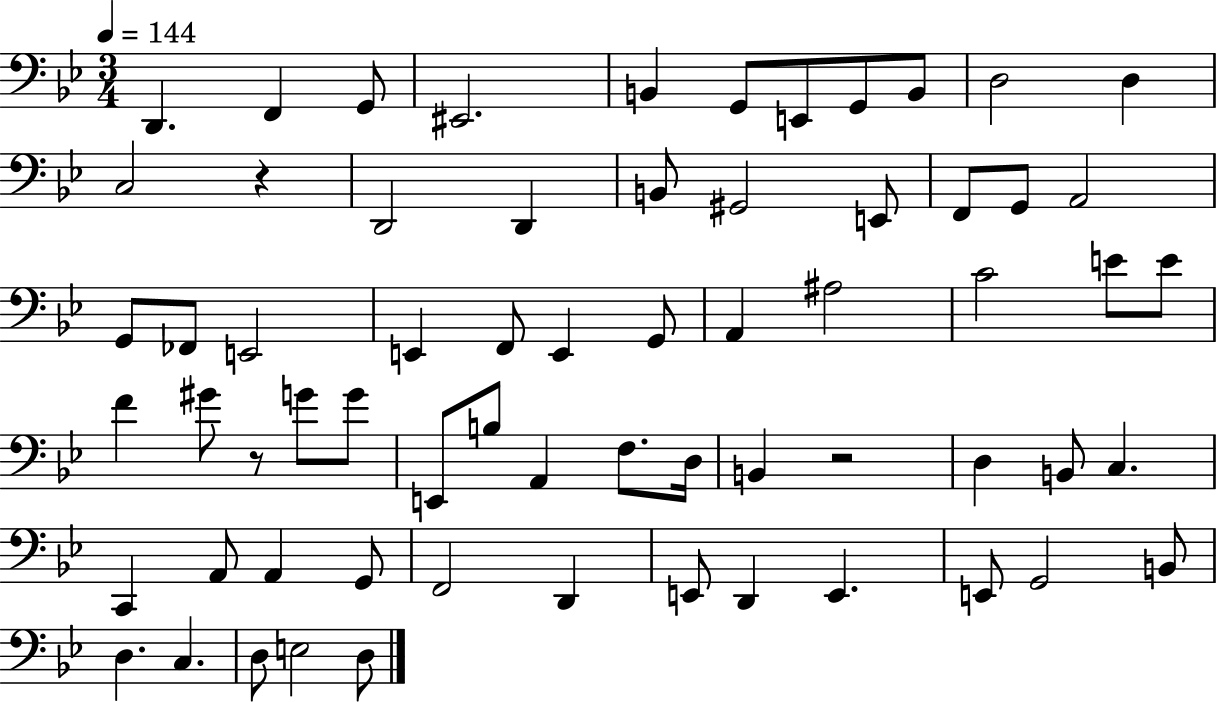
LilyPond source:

{
  \clef bass
  \numericTimeSignature
  \time 3/4
  \key bes \major
  \tempo 4 = 144
  d,4. f,4 g,8 | eis,2. | b,4 g,8 e,8 g,8 b,8 | d2 d4 | \break c2 r4 | d,2 d,4 | b,8 gis,2 e,8 | f,8 g,8 a,2 | \break g,8 fes,8 e,2 | e,4 f,8 e,4 g,8 | a,4 ais2 | c'2 e'8 e'8 | \break f'4 gis'8 r8 g'8 g'8 | e,8 b8 a,4 f8. d16 | b,4 r2 | d4 b,8 c4. | \break c,4 a,8 a,4 g,8 | f,2 d,4 | e,8 d,4 e,4. | e,8 g,2 b,8 | \break d4. c4. | d8 e2 d8 | \bar "|."
}